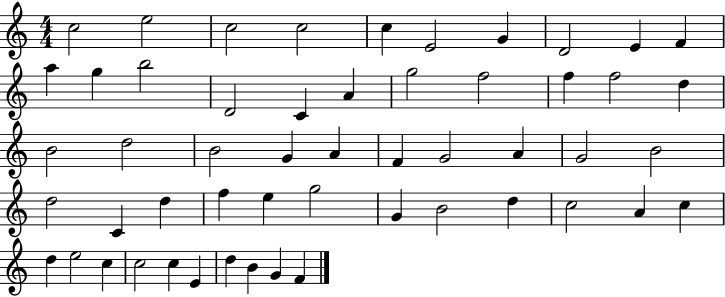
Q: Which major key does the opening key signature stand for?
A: C major